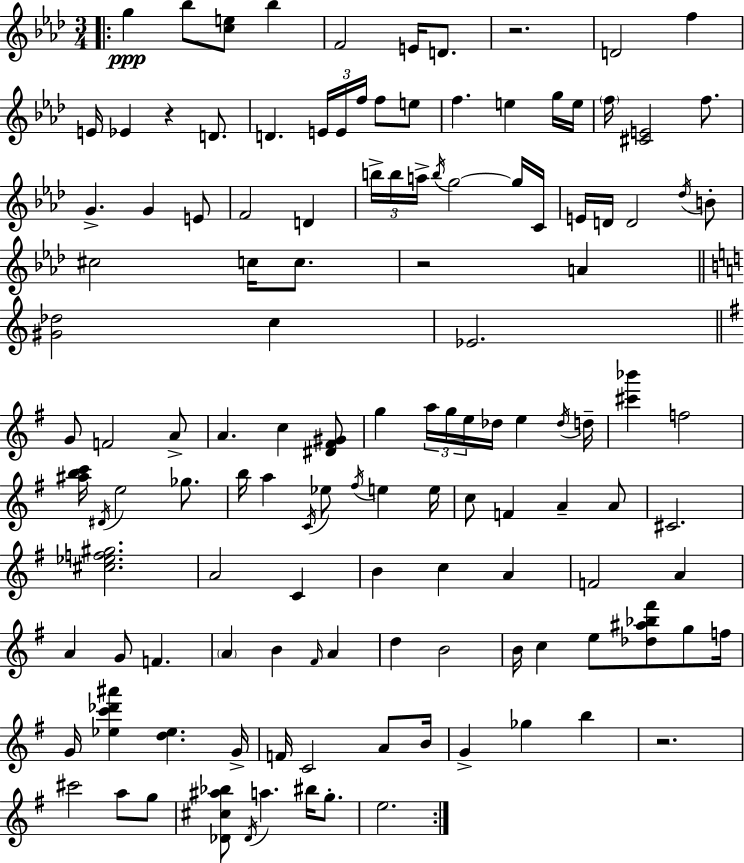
X:1
T:
M:3/4
L:1/8
K:Ab
|: !ppp!g2 b [c=e] b2 | F4 =E/2 =D3/2 | z6 | =D4 f2 |
=E/2 _E2 z2 =D3/2 | =D3 (3=E/2 =E/2 f/2 f =e | f3 =e2 g/2 =e/2 | f/2 [^C=E]4 f3/2 |
!accent!G3 G2 =E | F4 =D2 | (3!accent!=b/2 =b/2 !accent!=a/2 {/=b/2} g4- g/2 C/2 | =E/2 =D/2 =D4 {/_d/2} .=B |
^c4 =c/2 =c3/2 | z4 =A2 ||
K:C
[^G_d]4 c2 | _E6 ||
K:G
G =F4 !accent!A | A3 c2 [^DF^G] | g2 (3a/2 g/2 e/2 _d/2 e2 {/_d/2} !tenuto!=d/2 | [^c'_b']2 =f4 |
[^abc']/2 {/^D/2} e4 _g3/2 | b/2 a2 {/C/2} _e {/f/2} =e2 =e/2 | c =F2 !tenuto!A2 A | ^C6 |
[^c_e=f^g]6 | A4 C2 | B2 c2 A2 | =F4 A2 |
A2 G =F3 | A2 B2 {F/2} A2 | d2 B4 | B/2 c2 e [_d^a_bf'] g =f/2 |
G/2 [_ec'_d'^a']2 [=d_e]3 !accent!G/2 | =F/2 C4 A B/2 | !accent!G2 _g2 b2 | z6 |
^c'4 a g | [_D^c^a_b] {/_D/2} =a3 ^b/2 .g3/2 | e6 :|